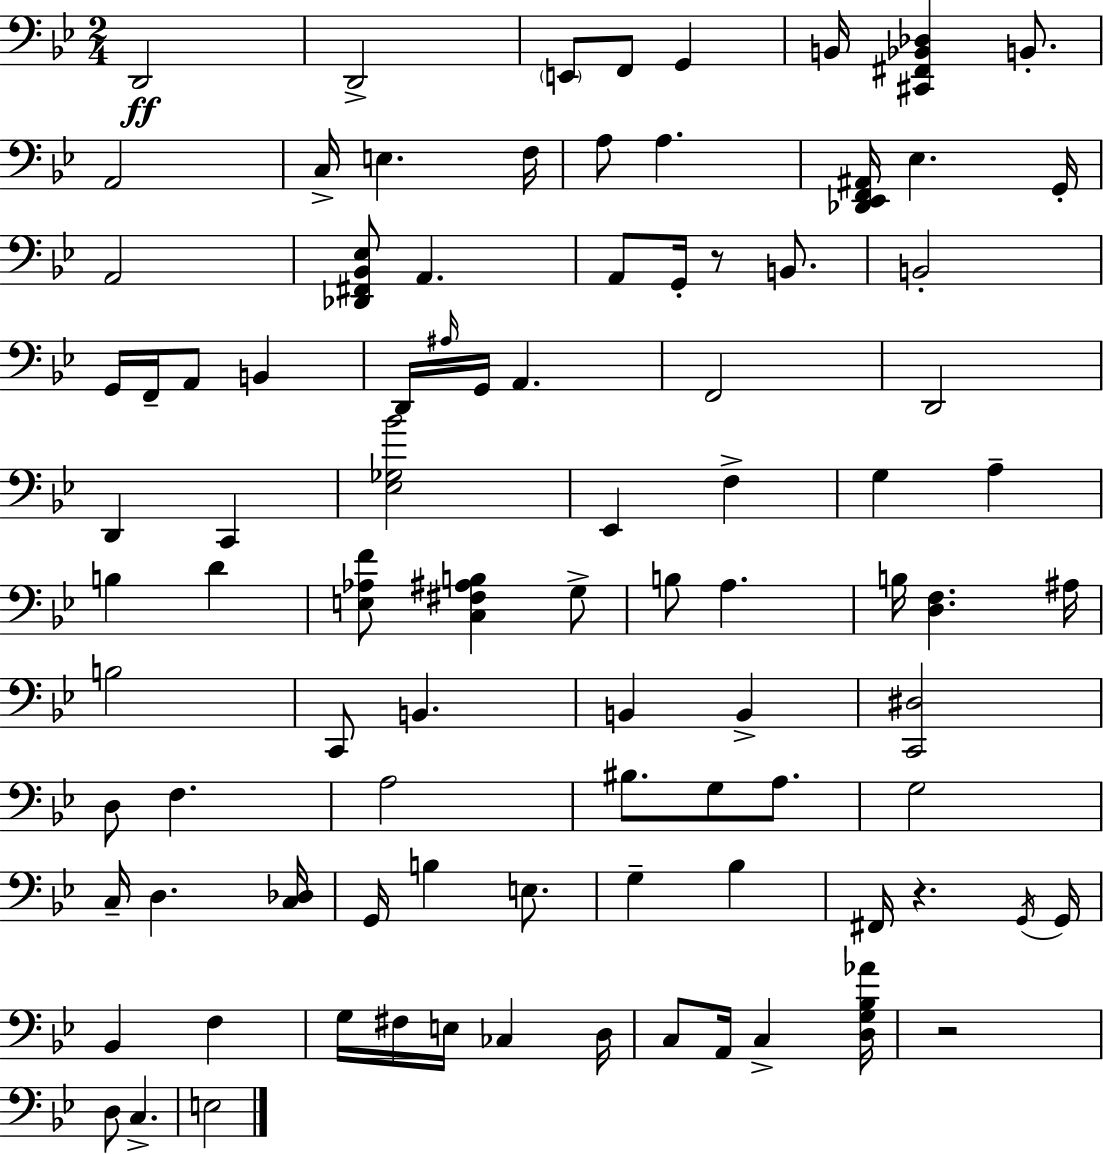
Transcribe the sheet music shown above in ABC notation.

X:1
T:
M:2/4
L:1/8
K:Gm clef=bass
!ff!D,,4 | !accent!D,,4 | =E,, F,, G,,2 | =B,,/2 [^C,,^F,,_B,,_D,]2 .=B,,3/2 |
A,,4 | !accent!C,/2 =E,3 F,/2 | A, A,3 | [_D,,E,,F,,^A,,]/2 E,3 .G,,/2 |
A,,4 | [_D,,^F,,B,,E,] A,,3 | A,, .G,,/2 z =B,,3/2 | .=B,,4 |
G,,/2 !tenuto!F,,/2 A,, =B,,2 | D,,/2 {^A,/2} G,,/2 =A,,3 | F,,4 | D,,4 |
D,,2 C,,2 | [E,_G,B]4 | E,,2 !accent!F,2 | G,2 !tenuto!A,2 |
=B,2 D2 | [=E,_A,F] [C,^F,^A,=B,]2 !accent!G, | =B, A,3 | =B,/2 [D,F,]3 ^A,/2 |
=B,4 | C,, =B,,3 | =B,,2 !accent!=B,,2 | [C,,^D,]4 |
D, F,3 | A,4 | ^B,3/2 G, A,3/2 | G,4 |
!tenuto!C,/2 D,3 [C,_D,]/2 | G,,/2 =B,2 =E,3/2 | !tenuto!G,2 B,2 | ^F,,/2 z3 {/G,,/2} G,,/2 |
B,,2 F,2 | G,/2 ^F,/2 =E,/2 _C,2 D,/2 | C, A,,/2 !accent!C,2 [D,G,B,_A]/2 | z4 |
D, !accent!C,3 | =E,4 |]